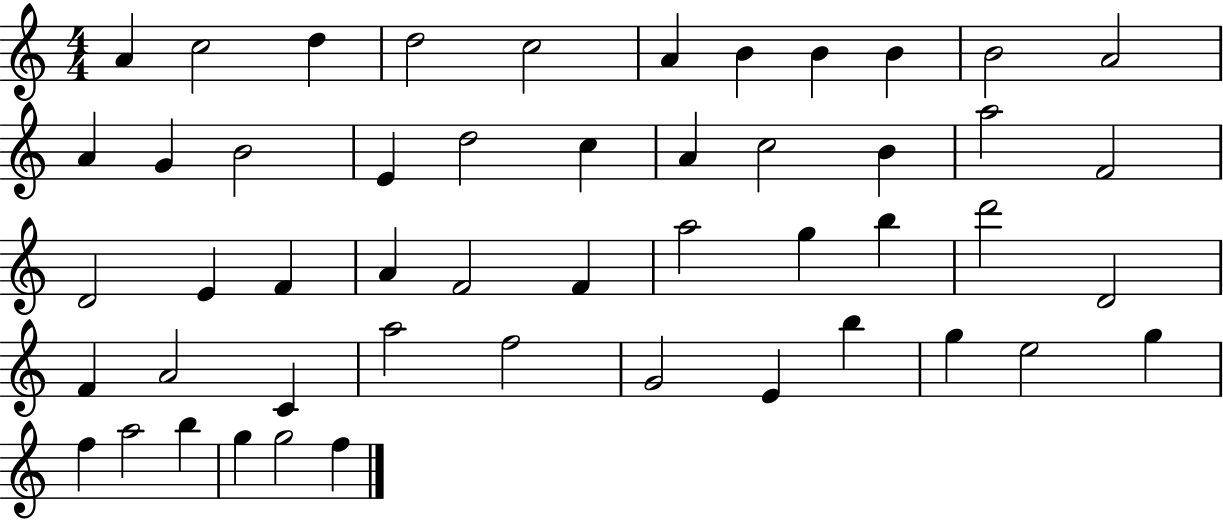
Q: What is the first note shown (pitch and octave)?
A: A4